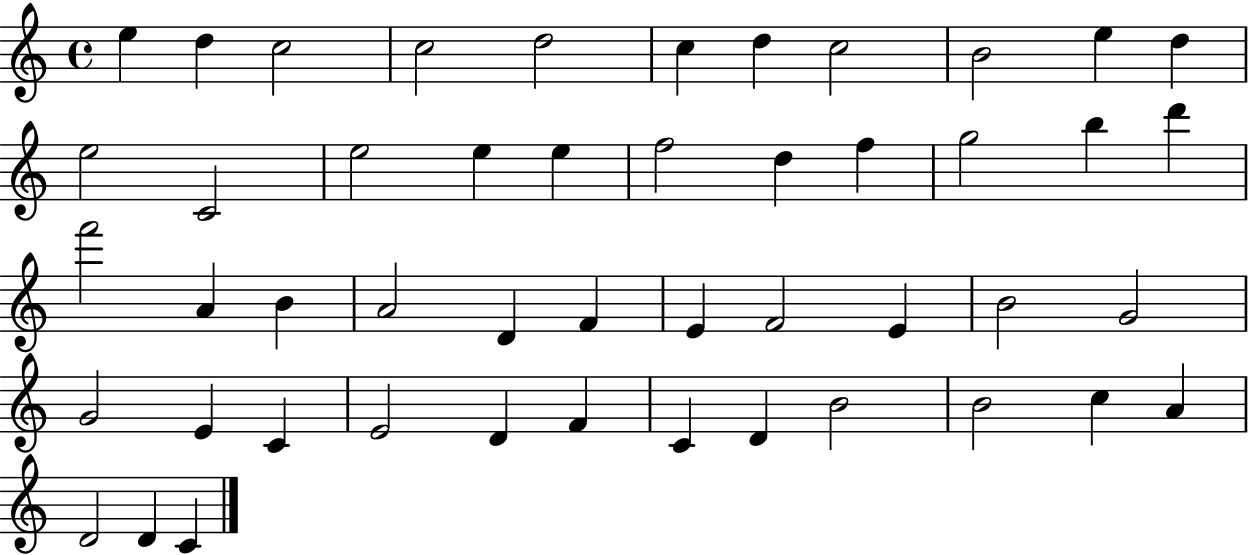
E5/q D5/q C5/h C5/h D5/h C5/q D5/q C5/h B4/h E5/q D5/q E5/h C4/h E5/h E5/q E5/q F5/h D5/q F5/q G5/h B5/q D6/q F6/h A4/q B4/q A4/h D4/q F4/q E4/q F4/h E4/q B4/h G4/h G4/h E4/q C4/q E4/h D4/q F4/q C4/q D4/q B4/h B4/h C5/q A4/q D4/h D4/q C4/q